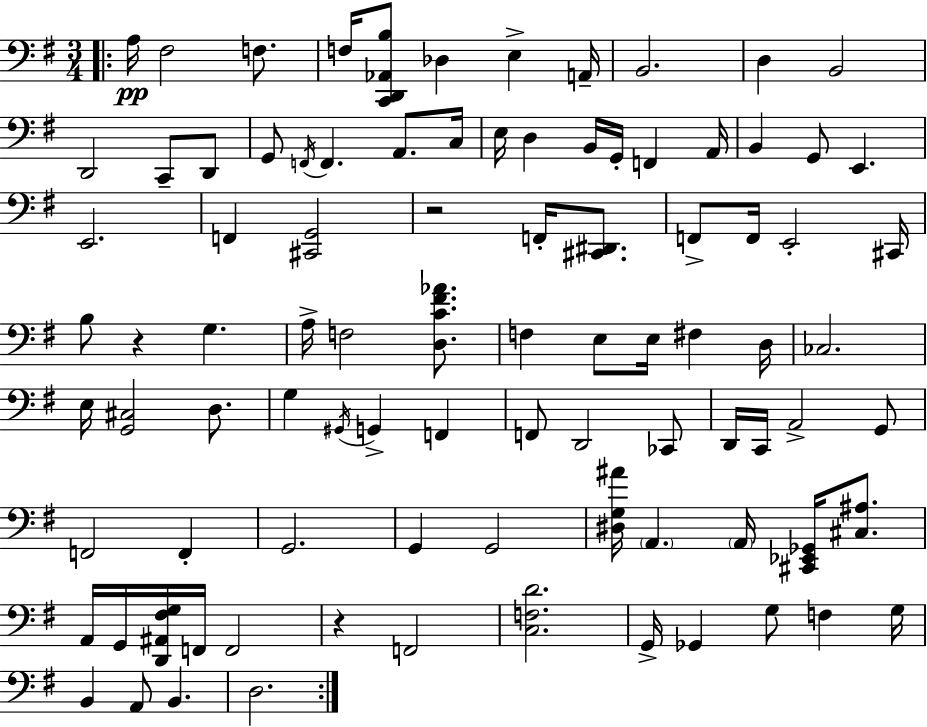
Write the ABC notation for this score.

X:1
T:
M:3/4
L:1/8
K:Em clef=bass
|: !pp!A,/2 F,4 =F,3/2 | =F,/2 [C,,D,,_A,,B,] _D,2 !accent!E,2 !tenuto!=A,,/2 | B,,6 | D,2 B,,4 |
D,,4 !tenuto!C,, D,, | G,, {/=F,,/2} =F,,3 A,,3/2 C,/2 | E,/2 D,2 B,,/2 .G,,/2 =F,,2 A,,/2 | B,,2 G,, E,,3 |
E,,6 | =F,,2 [^C,,G,,]4 | z4 .=F,,/2 [^C,,^D,,]3/2 | !accent!=F,, =F,,/2 .E,,4 ^C,,/2 |
B, z2 G,3 | !accent!A,/2 =F,4 [D,C^F_A]3/2 | =F,2 E, E,/2 ^F,2 D,/2 | _C,6 |
E,/2 [G,,^C,]4 D,3/2 | G,2 {/^G,,/2} !accent!=G,,2 =F,,2 | =F,, D,,4 _C,, | D,,/2 C,,/2 !accent!A,,4 G,, |
=F,,4 .=F,,2 | G,,6 | G,,2 G,,4 | [^D,G,^A]/2 =A,,3 =A,,/2 [^C,,_E,,_G,,]/2 [^C,^A,]3/2 |
A,,/2 G,,/2 [D,,^A,,F,G,]/2 =F,,/2 =F,,4 | z2 =F,,4 | [C,=F,D]6 | !accent!G,,/2 _G,,2 =G, =F,2 =G,/2 |
B,,2 A,, B,,3 | D,6 :|